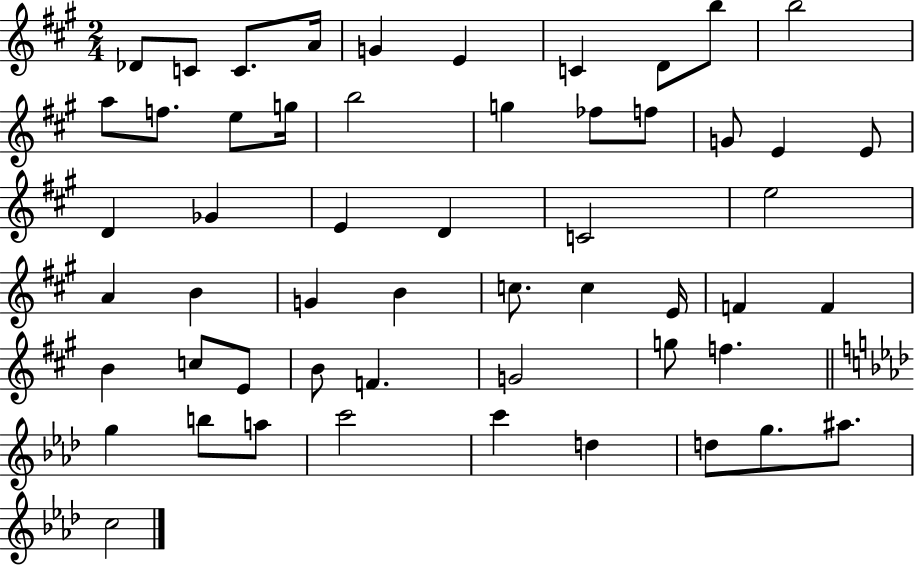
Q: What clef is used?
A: treble